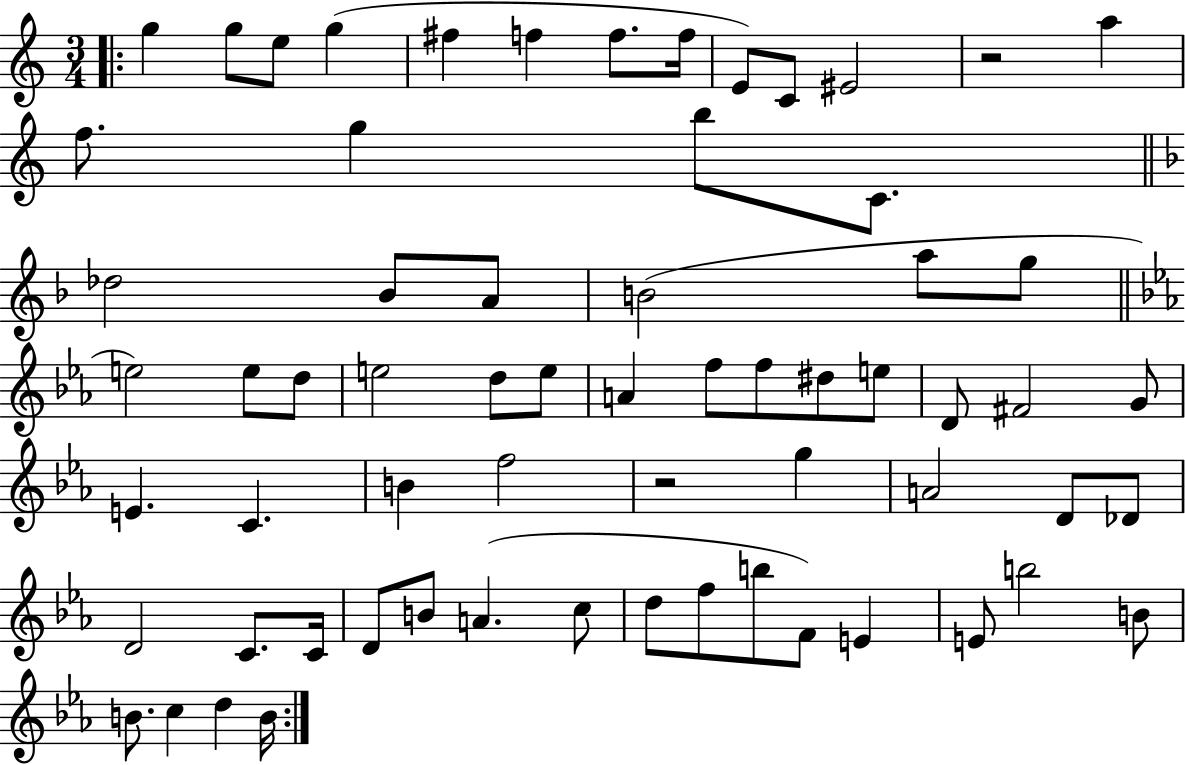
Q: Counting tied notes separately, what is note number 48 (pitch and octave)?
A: D4